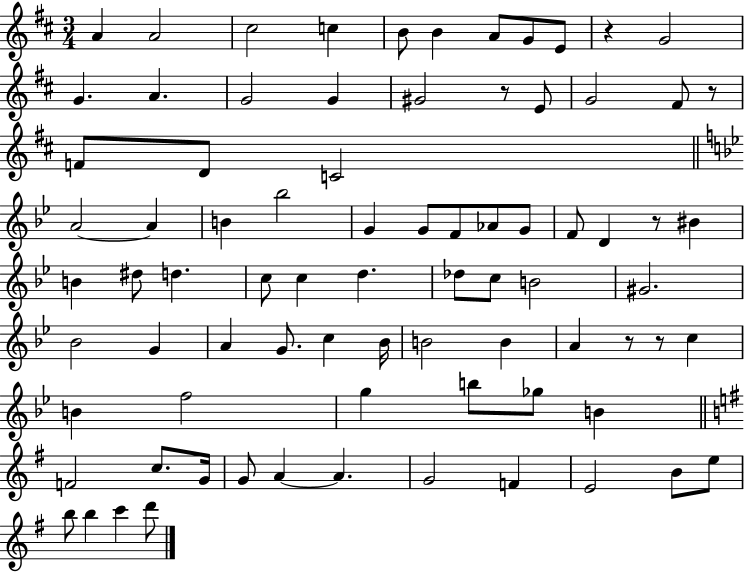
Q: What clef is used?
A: treble